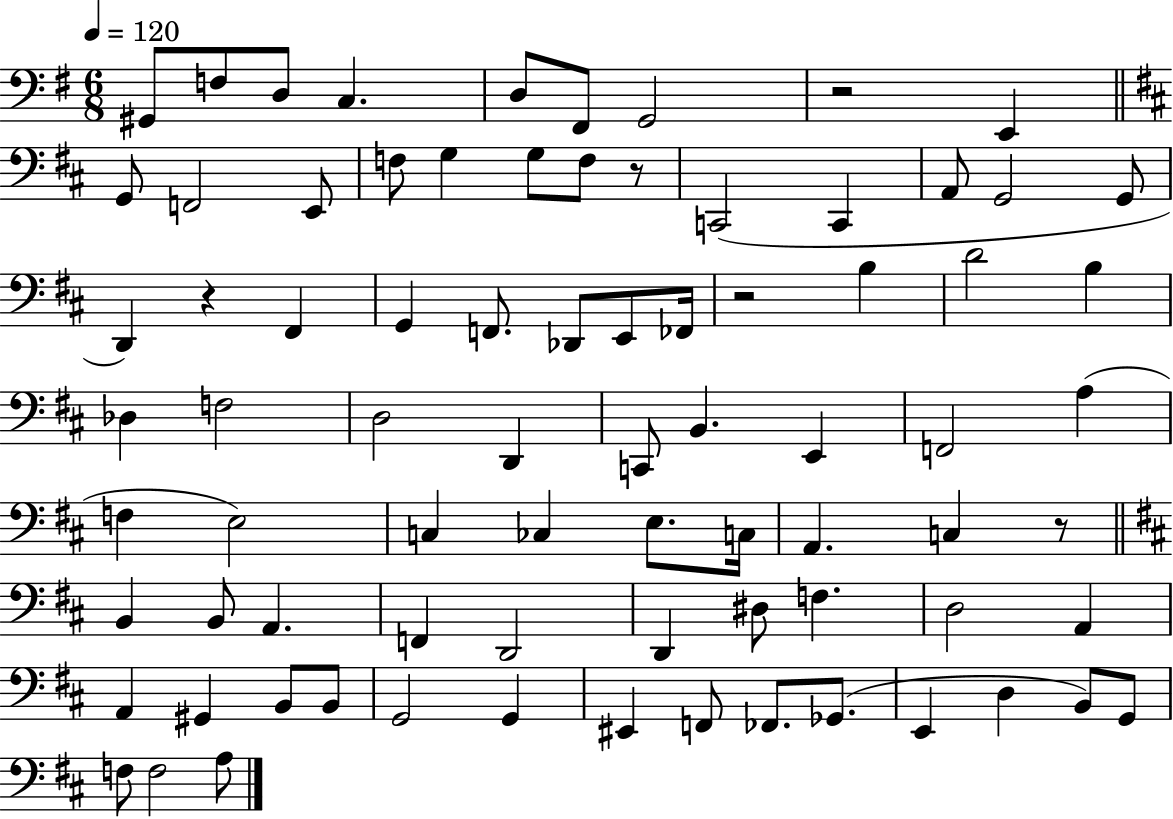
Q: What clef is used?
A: bass